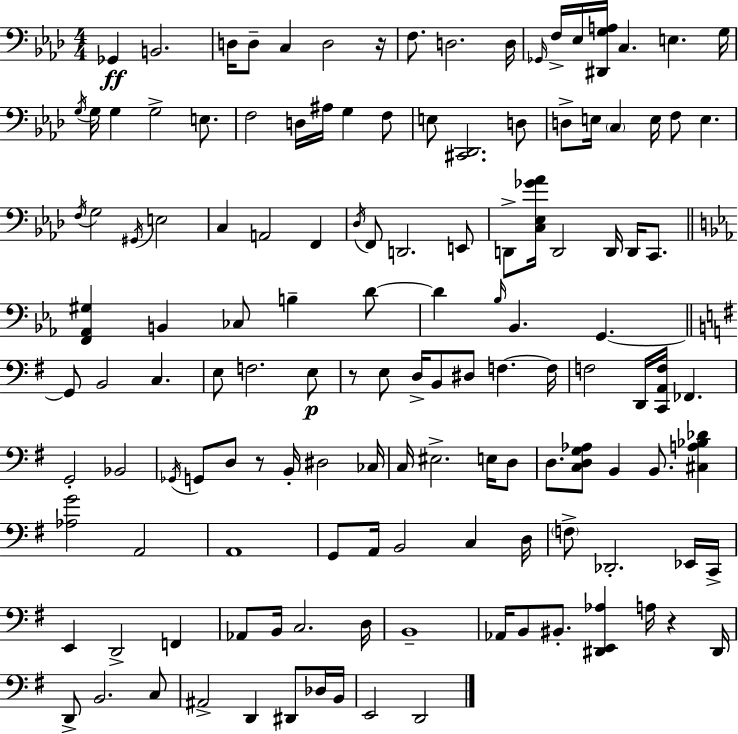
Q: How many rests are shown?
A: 4